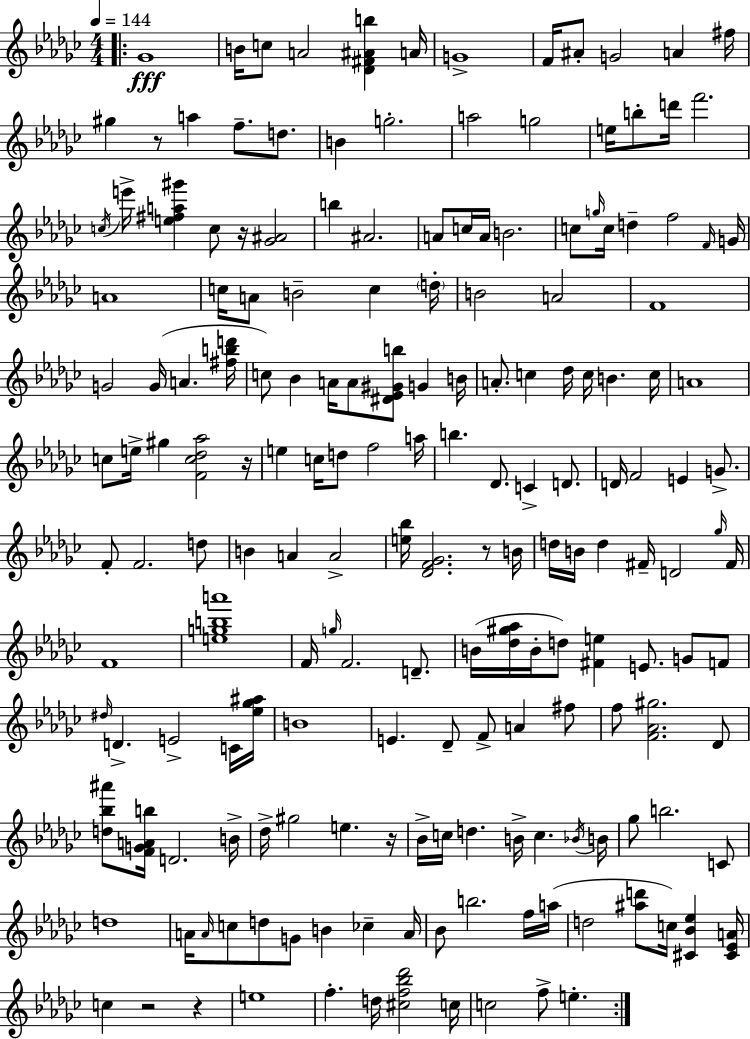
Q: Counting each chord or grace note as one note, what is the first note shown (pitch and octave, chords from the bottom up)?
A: Gb4